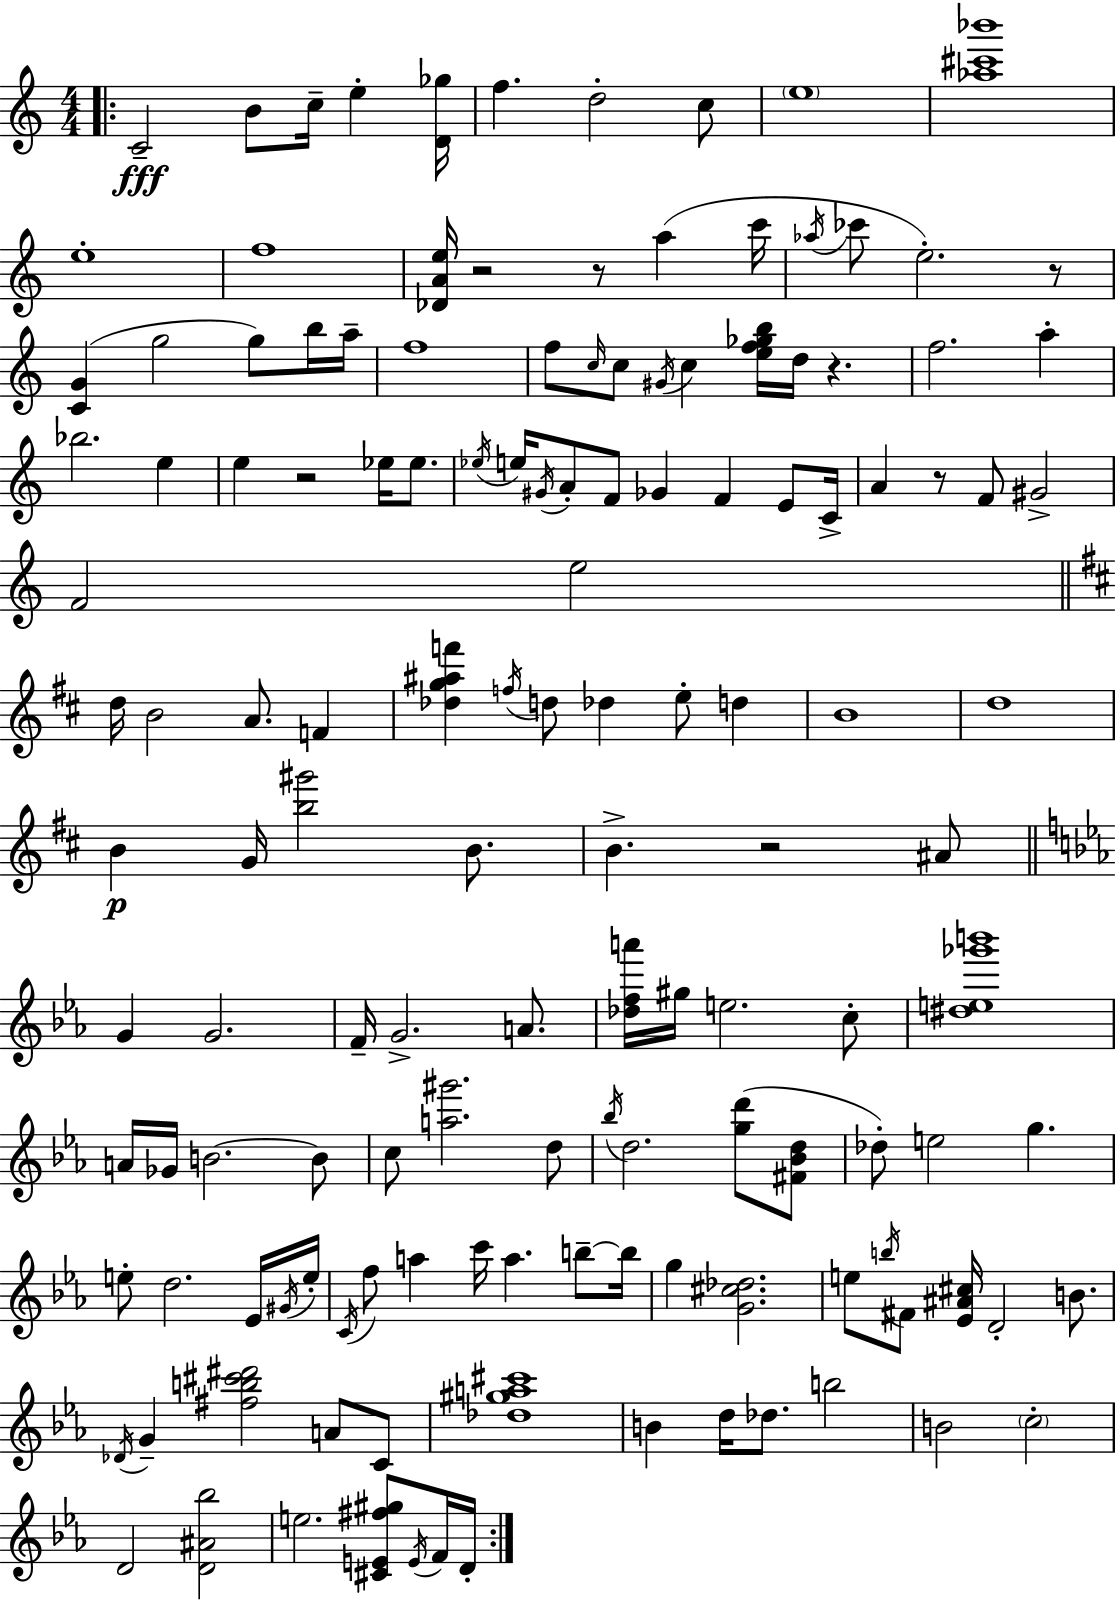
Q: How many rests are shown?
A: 7